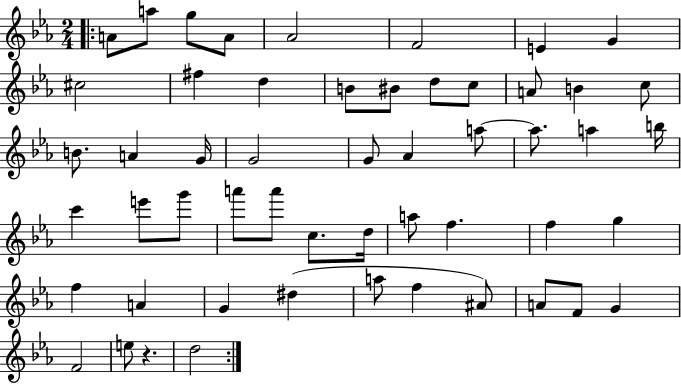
X:1
T:
M:2/4
L:1/8
K:Eb
|: =A =a g =A | A4 | F4 | =E2 G2 |
^c4 | ^f2 d2 | =B ^B d c | =A =B2 c |
=B3/2 =A2 G/2 | G4 | G A2 =a- | =a3/2 =a2 =b/2 |
c'2 =e' g' | =a' =a' c3/2 d/2 | =a f3 | f2 g2 |
f2 =A2 | G2 (^d2 | =a f2 ^A) | =A F G2 |
F4 | =e z3 | d4 :|